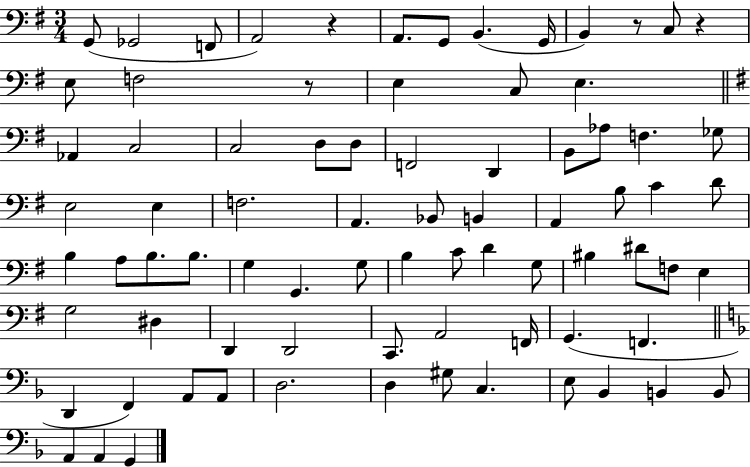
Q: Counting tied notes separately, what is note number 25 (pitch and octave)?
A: F3